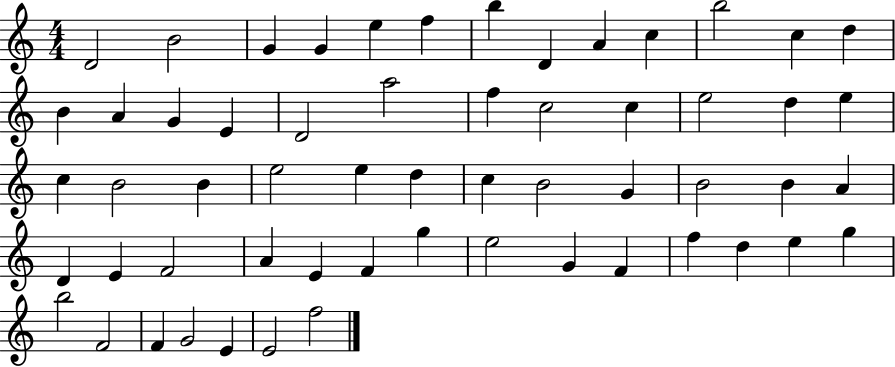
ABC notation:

X:1
T:
M:4/4
L:1/8
K:C
D4 B4 | G2 G2 e2 f2 | b2 D2 A2 c2 | b4 c2 d2 |
B2 A2 G2 E2 | D4 a4 | f2 c4 c2 | e4 d2 e2 |
c2 B4 B2 | e4 e2 d2 | c2 B4 G2 | B4 B2 A2 |
D2 E2 F4 | A2 E2 F2 g2 | e4 G2 F2 | f2 d2 e2 g2 |
b4 F4 | F2 G4 E2 | E4 f4 |]